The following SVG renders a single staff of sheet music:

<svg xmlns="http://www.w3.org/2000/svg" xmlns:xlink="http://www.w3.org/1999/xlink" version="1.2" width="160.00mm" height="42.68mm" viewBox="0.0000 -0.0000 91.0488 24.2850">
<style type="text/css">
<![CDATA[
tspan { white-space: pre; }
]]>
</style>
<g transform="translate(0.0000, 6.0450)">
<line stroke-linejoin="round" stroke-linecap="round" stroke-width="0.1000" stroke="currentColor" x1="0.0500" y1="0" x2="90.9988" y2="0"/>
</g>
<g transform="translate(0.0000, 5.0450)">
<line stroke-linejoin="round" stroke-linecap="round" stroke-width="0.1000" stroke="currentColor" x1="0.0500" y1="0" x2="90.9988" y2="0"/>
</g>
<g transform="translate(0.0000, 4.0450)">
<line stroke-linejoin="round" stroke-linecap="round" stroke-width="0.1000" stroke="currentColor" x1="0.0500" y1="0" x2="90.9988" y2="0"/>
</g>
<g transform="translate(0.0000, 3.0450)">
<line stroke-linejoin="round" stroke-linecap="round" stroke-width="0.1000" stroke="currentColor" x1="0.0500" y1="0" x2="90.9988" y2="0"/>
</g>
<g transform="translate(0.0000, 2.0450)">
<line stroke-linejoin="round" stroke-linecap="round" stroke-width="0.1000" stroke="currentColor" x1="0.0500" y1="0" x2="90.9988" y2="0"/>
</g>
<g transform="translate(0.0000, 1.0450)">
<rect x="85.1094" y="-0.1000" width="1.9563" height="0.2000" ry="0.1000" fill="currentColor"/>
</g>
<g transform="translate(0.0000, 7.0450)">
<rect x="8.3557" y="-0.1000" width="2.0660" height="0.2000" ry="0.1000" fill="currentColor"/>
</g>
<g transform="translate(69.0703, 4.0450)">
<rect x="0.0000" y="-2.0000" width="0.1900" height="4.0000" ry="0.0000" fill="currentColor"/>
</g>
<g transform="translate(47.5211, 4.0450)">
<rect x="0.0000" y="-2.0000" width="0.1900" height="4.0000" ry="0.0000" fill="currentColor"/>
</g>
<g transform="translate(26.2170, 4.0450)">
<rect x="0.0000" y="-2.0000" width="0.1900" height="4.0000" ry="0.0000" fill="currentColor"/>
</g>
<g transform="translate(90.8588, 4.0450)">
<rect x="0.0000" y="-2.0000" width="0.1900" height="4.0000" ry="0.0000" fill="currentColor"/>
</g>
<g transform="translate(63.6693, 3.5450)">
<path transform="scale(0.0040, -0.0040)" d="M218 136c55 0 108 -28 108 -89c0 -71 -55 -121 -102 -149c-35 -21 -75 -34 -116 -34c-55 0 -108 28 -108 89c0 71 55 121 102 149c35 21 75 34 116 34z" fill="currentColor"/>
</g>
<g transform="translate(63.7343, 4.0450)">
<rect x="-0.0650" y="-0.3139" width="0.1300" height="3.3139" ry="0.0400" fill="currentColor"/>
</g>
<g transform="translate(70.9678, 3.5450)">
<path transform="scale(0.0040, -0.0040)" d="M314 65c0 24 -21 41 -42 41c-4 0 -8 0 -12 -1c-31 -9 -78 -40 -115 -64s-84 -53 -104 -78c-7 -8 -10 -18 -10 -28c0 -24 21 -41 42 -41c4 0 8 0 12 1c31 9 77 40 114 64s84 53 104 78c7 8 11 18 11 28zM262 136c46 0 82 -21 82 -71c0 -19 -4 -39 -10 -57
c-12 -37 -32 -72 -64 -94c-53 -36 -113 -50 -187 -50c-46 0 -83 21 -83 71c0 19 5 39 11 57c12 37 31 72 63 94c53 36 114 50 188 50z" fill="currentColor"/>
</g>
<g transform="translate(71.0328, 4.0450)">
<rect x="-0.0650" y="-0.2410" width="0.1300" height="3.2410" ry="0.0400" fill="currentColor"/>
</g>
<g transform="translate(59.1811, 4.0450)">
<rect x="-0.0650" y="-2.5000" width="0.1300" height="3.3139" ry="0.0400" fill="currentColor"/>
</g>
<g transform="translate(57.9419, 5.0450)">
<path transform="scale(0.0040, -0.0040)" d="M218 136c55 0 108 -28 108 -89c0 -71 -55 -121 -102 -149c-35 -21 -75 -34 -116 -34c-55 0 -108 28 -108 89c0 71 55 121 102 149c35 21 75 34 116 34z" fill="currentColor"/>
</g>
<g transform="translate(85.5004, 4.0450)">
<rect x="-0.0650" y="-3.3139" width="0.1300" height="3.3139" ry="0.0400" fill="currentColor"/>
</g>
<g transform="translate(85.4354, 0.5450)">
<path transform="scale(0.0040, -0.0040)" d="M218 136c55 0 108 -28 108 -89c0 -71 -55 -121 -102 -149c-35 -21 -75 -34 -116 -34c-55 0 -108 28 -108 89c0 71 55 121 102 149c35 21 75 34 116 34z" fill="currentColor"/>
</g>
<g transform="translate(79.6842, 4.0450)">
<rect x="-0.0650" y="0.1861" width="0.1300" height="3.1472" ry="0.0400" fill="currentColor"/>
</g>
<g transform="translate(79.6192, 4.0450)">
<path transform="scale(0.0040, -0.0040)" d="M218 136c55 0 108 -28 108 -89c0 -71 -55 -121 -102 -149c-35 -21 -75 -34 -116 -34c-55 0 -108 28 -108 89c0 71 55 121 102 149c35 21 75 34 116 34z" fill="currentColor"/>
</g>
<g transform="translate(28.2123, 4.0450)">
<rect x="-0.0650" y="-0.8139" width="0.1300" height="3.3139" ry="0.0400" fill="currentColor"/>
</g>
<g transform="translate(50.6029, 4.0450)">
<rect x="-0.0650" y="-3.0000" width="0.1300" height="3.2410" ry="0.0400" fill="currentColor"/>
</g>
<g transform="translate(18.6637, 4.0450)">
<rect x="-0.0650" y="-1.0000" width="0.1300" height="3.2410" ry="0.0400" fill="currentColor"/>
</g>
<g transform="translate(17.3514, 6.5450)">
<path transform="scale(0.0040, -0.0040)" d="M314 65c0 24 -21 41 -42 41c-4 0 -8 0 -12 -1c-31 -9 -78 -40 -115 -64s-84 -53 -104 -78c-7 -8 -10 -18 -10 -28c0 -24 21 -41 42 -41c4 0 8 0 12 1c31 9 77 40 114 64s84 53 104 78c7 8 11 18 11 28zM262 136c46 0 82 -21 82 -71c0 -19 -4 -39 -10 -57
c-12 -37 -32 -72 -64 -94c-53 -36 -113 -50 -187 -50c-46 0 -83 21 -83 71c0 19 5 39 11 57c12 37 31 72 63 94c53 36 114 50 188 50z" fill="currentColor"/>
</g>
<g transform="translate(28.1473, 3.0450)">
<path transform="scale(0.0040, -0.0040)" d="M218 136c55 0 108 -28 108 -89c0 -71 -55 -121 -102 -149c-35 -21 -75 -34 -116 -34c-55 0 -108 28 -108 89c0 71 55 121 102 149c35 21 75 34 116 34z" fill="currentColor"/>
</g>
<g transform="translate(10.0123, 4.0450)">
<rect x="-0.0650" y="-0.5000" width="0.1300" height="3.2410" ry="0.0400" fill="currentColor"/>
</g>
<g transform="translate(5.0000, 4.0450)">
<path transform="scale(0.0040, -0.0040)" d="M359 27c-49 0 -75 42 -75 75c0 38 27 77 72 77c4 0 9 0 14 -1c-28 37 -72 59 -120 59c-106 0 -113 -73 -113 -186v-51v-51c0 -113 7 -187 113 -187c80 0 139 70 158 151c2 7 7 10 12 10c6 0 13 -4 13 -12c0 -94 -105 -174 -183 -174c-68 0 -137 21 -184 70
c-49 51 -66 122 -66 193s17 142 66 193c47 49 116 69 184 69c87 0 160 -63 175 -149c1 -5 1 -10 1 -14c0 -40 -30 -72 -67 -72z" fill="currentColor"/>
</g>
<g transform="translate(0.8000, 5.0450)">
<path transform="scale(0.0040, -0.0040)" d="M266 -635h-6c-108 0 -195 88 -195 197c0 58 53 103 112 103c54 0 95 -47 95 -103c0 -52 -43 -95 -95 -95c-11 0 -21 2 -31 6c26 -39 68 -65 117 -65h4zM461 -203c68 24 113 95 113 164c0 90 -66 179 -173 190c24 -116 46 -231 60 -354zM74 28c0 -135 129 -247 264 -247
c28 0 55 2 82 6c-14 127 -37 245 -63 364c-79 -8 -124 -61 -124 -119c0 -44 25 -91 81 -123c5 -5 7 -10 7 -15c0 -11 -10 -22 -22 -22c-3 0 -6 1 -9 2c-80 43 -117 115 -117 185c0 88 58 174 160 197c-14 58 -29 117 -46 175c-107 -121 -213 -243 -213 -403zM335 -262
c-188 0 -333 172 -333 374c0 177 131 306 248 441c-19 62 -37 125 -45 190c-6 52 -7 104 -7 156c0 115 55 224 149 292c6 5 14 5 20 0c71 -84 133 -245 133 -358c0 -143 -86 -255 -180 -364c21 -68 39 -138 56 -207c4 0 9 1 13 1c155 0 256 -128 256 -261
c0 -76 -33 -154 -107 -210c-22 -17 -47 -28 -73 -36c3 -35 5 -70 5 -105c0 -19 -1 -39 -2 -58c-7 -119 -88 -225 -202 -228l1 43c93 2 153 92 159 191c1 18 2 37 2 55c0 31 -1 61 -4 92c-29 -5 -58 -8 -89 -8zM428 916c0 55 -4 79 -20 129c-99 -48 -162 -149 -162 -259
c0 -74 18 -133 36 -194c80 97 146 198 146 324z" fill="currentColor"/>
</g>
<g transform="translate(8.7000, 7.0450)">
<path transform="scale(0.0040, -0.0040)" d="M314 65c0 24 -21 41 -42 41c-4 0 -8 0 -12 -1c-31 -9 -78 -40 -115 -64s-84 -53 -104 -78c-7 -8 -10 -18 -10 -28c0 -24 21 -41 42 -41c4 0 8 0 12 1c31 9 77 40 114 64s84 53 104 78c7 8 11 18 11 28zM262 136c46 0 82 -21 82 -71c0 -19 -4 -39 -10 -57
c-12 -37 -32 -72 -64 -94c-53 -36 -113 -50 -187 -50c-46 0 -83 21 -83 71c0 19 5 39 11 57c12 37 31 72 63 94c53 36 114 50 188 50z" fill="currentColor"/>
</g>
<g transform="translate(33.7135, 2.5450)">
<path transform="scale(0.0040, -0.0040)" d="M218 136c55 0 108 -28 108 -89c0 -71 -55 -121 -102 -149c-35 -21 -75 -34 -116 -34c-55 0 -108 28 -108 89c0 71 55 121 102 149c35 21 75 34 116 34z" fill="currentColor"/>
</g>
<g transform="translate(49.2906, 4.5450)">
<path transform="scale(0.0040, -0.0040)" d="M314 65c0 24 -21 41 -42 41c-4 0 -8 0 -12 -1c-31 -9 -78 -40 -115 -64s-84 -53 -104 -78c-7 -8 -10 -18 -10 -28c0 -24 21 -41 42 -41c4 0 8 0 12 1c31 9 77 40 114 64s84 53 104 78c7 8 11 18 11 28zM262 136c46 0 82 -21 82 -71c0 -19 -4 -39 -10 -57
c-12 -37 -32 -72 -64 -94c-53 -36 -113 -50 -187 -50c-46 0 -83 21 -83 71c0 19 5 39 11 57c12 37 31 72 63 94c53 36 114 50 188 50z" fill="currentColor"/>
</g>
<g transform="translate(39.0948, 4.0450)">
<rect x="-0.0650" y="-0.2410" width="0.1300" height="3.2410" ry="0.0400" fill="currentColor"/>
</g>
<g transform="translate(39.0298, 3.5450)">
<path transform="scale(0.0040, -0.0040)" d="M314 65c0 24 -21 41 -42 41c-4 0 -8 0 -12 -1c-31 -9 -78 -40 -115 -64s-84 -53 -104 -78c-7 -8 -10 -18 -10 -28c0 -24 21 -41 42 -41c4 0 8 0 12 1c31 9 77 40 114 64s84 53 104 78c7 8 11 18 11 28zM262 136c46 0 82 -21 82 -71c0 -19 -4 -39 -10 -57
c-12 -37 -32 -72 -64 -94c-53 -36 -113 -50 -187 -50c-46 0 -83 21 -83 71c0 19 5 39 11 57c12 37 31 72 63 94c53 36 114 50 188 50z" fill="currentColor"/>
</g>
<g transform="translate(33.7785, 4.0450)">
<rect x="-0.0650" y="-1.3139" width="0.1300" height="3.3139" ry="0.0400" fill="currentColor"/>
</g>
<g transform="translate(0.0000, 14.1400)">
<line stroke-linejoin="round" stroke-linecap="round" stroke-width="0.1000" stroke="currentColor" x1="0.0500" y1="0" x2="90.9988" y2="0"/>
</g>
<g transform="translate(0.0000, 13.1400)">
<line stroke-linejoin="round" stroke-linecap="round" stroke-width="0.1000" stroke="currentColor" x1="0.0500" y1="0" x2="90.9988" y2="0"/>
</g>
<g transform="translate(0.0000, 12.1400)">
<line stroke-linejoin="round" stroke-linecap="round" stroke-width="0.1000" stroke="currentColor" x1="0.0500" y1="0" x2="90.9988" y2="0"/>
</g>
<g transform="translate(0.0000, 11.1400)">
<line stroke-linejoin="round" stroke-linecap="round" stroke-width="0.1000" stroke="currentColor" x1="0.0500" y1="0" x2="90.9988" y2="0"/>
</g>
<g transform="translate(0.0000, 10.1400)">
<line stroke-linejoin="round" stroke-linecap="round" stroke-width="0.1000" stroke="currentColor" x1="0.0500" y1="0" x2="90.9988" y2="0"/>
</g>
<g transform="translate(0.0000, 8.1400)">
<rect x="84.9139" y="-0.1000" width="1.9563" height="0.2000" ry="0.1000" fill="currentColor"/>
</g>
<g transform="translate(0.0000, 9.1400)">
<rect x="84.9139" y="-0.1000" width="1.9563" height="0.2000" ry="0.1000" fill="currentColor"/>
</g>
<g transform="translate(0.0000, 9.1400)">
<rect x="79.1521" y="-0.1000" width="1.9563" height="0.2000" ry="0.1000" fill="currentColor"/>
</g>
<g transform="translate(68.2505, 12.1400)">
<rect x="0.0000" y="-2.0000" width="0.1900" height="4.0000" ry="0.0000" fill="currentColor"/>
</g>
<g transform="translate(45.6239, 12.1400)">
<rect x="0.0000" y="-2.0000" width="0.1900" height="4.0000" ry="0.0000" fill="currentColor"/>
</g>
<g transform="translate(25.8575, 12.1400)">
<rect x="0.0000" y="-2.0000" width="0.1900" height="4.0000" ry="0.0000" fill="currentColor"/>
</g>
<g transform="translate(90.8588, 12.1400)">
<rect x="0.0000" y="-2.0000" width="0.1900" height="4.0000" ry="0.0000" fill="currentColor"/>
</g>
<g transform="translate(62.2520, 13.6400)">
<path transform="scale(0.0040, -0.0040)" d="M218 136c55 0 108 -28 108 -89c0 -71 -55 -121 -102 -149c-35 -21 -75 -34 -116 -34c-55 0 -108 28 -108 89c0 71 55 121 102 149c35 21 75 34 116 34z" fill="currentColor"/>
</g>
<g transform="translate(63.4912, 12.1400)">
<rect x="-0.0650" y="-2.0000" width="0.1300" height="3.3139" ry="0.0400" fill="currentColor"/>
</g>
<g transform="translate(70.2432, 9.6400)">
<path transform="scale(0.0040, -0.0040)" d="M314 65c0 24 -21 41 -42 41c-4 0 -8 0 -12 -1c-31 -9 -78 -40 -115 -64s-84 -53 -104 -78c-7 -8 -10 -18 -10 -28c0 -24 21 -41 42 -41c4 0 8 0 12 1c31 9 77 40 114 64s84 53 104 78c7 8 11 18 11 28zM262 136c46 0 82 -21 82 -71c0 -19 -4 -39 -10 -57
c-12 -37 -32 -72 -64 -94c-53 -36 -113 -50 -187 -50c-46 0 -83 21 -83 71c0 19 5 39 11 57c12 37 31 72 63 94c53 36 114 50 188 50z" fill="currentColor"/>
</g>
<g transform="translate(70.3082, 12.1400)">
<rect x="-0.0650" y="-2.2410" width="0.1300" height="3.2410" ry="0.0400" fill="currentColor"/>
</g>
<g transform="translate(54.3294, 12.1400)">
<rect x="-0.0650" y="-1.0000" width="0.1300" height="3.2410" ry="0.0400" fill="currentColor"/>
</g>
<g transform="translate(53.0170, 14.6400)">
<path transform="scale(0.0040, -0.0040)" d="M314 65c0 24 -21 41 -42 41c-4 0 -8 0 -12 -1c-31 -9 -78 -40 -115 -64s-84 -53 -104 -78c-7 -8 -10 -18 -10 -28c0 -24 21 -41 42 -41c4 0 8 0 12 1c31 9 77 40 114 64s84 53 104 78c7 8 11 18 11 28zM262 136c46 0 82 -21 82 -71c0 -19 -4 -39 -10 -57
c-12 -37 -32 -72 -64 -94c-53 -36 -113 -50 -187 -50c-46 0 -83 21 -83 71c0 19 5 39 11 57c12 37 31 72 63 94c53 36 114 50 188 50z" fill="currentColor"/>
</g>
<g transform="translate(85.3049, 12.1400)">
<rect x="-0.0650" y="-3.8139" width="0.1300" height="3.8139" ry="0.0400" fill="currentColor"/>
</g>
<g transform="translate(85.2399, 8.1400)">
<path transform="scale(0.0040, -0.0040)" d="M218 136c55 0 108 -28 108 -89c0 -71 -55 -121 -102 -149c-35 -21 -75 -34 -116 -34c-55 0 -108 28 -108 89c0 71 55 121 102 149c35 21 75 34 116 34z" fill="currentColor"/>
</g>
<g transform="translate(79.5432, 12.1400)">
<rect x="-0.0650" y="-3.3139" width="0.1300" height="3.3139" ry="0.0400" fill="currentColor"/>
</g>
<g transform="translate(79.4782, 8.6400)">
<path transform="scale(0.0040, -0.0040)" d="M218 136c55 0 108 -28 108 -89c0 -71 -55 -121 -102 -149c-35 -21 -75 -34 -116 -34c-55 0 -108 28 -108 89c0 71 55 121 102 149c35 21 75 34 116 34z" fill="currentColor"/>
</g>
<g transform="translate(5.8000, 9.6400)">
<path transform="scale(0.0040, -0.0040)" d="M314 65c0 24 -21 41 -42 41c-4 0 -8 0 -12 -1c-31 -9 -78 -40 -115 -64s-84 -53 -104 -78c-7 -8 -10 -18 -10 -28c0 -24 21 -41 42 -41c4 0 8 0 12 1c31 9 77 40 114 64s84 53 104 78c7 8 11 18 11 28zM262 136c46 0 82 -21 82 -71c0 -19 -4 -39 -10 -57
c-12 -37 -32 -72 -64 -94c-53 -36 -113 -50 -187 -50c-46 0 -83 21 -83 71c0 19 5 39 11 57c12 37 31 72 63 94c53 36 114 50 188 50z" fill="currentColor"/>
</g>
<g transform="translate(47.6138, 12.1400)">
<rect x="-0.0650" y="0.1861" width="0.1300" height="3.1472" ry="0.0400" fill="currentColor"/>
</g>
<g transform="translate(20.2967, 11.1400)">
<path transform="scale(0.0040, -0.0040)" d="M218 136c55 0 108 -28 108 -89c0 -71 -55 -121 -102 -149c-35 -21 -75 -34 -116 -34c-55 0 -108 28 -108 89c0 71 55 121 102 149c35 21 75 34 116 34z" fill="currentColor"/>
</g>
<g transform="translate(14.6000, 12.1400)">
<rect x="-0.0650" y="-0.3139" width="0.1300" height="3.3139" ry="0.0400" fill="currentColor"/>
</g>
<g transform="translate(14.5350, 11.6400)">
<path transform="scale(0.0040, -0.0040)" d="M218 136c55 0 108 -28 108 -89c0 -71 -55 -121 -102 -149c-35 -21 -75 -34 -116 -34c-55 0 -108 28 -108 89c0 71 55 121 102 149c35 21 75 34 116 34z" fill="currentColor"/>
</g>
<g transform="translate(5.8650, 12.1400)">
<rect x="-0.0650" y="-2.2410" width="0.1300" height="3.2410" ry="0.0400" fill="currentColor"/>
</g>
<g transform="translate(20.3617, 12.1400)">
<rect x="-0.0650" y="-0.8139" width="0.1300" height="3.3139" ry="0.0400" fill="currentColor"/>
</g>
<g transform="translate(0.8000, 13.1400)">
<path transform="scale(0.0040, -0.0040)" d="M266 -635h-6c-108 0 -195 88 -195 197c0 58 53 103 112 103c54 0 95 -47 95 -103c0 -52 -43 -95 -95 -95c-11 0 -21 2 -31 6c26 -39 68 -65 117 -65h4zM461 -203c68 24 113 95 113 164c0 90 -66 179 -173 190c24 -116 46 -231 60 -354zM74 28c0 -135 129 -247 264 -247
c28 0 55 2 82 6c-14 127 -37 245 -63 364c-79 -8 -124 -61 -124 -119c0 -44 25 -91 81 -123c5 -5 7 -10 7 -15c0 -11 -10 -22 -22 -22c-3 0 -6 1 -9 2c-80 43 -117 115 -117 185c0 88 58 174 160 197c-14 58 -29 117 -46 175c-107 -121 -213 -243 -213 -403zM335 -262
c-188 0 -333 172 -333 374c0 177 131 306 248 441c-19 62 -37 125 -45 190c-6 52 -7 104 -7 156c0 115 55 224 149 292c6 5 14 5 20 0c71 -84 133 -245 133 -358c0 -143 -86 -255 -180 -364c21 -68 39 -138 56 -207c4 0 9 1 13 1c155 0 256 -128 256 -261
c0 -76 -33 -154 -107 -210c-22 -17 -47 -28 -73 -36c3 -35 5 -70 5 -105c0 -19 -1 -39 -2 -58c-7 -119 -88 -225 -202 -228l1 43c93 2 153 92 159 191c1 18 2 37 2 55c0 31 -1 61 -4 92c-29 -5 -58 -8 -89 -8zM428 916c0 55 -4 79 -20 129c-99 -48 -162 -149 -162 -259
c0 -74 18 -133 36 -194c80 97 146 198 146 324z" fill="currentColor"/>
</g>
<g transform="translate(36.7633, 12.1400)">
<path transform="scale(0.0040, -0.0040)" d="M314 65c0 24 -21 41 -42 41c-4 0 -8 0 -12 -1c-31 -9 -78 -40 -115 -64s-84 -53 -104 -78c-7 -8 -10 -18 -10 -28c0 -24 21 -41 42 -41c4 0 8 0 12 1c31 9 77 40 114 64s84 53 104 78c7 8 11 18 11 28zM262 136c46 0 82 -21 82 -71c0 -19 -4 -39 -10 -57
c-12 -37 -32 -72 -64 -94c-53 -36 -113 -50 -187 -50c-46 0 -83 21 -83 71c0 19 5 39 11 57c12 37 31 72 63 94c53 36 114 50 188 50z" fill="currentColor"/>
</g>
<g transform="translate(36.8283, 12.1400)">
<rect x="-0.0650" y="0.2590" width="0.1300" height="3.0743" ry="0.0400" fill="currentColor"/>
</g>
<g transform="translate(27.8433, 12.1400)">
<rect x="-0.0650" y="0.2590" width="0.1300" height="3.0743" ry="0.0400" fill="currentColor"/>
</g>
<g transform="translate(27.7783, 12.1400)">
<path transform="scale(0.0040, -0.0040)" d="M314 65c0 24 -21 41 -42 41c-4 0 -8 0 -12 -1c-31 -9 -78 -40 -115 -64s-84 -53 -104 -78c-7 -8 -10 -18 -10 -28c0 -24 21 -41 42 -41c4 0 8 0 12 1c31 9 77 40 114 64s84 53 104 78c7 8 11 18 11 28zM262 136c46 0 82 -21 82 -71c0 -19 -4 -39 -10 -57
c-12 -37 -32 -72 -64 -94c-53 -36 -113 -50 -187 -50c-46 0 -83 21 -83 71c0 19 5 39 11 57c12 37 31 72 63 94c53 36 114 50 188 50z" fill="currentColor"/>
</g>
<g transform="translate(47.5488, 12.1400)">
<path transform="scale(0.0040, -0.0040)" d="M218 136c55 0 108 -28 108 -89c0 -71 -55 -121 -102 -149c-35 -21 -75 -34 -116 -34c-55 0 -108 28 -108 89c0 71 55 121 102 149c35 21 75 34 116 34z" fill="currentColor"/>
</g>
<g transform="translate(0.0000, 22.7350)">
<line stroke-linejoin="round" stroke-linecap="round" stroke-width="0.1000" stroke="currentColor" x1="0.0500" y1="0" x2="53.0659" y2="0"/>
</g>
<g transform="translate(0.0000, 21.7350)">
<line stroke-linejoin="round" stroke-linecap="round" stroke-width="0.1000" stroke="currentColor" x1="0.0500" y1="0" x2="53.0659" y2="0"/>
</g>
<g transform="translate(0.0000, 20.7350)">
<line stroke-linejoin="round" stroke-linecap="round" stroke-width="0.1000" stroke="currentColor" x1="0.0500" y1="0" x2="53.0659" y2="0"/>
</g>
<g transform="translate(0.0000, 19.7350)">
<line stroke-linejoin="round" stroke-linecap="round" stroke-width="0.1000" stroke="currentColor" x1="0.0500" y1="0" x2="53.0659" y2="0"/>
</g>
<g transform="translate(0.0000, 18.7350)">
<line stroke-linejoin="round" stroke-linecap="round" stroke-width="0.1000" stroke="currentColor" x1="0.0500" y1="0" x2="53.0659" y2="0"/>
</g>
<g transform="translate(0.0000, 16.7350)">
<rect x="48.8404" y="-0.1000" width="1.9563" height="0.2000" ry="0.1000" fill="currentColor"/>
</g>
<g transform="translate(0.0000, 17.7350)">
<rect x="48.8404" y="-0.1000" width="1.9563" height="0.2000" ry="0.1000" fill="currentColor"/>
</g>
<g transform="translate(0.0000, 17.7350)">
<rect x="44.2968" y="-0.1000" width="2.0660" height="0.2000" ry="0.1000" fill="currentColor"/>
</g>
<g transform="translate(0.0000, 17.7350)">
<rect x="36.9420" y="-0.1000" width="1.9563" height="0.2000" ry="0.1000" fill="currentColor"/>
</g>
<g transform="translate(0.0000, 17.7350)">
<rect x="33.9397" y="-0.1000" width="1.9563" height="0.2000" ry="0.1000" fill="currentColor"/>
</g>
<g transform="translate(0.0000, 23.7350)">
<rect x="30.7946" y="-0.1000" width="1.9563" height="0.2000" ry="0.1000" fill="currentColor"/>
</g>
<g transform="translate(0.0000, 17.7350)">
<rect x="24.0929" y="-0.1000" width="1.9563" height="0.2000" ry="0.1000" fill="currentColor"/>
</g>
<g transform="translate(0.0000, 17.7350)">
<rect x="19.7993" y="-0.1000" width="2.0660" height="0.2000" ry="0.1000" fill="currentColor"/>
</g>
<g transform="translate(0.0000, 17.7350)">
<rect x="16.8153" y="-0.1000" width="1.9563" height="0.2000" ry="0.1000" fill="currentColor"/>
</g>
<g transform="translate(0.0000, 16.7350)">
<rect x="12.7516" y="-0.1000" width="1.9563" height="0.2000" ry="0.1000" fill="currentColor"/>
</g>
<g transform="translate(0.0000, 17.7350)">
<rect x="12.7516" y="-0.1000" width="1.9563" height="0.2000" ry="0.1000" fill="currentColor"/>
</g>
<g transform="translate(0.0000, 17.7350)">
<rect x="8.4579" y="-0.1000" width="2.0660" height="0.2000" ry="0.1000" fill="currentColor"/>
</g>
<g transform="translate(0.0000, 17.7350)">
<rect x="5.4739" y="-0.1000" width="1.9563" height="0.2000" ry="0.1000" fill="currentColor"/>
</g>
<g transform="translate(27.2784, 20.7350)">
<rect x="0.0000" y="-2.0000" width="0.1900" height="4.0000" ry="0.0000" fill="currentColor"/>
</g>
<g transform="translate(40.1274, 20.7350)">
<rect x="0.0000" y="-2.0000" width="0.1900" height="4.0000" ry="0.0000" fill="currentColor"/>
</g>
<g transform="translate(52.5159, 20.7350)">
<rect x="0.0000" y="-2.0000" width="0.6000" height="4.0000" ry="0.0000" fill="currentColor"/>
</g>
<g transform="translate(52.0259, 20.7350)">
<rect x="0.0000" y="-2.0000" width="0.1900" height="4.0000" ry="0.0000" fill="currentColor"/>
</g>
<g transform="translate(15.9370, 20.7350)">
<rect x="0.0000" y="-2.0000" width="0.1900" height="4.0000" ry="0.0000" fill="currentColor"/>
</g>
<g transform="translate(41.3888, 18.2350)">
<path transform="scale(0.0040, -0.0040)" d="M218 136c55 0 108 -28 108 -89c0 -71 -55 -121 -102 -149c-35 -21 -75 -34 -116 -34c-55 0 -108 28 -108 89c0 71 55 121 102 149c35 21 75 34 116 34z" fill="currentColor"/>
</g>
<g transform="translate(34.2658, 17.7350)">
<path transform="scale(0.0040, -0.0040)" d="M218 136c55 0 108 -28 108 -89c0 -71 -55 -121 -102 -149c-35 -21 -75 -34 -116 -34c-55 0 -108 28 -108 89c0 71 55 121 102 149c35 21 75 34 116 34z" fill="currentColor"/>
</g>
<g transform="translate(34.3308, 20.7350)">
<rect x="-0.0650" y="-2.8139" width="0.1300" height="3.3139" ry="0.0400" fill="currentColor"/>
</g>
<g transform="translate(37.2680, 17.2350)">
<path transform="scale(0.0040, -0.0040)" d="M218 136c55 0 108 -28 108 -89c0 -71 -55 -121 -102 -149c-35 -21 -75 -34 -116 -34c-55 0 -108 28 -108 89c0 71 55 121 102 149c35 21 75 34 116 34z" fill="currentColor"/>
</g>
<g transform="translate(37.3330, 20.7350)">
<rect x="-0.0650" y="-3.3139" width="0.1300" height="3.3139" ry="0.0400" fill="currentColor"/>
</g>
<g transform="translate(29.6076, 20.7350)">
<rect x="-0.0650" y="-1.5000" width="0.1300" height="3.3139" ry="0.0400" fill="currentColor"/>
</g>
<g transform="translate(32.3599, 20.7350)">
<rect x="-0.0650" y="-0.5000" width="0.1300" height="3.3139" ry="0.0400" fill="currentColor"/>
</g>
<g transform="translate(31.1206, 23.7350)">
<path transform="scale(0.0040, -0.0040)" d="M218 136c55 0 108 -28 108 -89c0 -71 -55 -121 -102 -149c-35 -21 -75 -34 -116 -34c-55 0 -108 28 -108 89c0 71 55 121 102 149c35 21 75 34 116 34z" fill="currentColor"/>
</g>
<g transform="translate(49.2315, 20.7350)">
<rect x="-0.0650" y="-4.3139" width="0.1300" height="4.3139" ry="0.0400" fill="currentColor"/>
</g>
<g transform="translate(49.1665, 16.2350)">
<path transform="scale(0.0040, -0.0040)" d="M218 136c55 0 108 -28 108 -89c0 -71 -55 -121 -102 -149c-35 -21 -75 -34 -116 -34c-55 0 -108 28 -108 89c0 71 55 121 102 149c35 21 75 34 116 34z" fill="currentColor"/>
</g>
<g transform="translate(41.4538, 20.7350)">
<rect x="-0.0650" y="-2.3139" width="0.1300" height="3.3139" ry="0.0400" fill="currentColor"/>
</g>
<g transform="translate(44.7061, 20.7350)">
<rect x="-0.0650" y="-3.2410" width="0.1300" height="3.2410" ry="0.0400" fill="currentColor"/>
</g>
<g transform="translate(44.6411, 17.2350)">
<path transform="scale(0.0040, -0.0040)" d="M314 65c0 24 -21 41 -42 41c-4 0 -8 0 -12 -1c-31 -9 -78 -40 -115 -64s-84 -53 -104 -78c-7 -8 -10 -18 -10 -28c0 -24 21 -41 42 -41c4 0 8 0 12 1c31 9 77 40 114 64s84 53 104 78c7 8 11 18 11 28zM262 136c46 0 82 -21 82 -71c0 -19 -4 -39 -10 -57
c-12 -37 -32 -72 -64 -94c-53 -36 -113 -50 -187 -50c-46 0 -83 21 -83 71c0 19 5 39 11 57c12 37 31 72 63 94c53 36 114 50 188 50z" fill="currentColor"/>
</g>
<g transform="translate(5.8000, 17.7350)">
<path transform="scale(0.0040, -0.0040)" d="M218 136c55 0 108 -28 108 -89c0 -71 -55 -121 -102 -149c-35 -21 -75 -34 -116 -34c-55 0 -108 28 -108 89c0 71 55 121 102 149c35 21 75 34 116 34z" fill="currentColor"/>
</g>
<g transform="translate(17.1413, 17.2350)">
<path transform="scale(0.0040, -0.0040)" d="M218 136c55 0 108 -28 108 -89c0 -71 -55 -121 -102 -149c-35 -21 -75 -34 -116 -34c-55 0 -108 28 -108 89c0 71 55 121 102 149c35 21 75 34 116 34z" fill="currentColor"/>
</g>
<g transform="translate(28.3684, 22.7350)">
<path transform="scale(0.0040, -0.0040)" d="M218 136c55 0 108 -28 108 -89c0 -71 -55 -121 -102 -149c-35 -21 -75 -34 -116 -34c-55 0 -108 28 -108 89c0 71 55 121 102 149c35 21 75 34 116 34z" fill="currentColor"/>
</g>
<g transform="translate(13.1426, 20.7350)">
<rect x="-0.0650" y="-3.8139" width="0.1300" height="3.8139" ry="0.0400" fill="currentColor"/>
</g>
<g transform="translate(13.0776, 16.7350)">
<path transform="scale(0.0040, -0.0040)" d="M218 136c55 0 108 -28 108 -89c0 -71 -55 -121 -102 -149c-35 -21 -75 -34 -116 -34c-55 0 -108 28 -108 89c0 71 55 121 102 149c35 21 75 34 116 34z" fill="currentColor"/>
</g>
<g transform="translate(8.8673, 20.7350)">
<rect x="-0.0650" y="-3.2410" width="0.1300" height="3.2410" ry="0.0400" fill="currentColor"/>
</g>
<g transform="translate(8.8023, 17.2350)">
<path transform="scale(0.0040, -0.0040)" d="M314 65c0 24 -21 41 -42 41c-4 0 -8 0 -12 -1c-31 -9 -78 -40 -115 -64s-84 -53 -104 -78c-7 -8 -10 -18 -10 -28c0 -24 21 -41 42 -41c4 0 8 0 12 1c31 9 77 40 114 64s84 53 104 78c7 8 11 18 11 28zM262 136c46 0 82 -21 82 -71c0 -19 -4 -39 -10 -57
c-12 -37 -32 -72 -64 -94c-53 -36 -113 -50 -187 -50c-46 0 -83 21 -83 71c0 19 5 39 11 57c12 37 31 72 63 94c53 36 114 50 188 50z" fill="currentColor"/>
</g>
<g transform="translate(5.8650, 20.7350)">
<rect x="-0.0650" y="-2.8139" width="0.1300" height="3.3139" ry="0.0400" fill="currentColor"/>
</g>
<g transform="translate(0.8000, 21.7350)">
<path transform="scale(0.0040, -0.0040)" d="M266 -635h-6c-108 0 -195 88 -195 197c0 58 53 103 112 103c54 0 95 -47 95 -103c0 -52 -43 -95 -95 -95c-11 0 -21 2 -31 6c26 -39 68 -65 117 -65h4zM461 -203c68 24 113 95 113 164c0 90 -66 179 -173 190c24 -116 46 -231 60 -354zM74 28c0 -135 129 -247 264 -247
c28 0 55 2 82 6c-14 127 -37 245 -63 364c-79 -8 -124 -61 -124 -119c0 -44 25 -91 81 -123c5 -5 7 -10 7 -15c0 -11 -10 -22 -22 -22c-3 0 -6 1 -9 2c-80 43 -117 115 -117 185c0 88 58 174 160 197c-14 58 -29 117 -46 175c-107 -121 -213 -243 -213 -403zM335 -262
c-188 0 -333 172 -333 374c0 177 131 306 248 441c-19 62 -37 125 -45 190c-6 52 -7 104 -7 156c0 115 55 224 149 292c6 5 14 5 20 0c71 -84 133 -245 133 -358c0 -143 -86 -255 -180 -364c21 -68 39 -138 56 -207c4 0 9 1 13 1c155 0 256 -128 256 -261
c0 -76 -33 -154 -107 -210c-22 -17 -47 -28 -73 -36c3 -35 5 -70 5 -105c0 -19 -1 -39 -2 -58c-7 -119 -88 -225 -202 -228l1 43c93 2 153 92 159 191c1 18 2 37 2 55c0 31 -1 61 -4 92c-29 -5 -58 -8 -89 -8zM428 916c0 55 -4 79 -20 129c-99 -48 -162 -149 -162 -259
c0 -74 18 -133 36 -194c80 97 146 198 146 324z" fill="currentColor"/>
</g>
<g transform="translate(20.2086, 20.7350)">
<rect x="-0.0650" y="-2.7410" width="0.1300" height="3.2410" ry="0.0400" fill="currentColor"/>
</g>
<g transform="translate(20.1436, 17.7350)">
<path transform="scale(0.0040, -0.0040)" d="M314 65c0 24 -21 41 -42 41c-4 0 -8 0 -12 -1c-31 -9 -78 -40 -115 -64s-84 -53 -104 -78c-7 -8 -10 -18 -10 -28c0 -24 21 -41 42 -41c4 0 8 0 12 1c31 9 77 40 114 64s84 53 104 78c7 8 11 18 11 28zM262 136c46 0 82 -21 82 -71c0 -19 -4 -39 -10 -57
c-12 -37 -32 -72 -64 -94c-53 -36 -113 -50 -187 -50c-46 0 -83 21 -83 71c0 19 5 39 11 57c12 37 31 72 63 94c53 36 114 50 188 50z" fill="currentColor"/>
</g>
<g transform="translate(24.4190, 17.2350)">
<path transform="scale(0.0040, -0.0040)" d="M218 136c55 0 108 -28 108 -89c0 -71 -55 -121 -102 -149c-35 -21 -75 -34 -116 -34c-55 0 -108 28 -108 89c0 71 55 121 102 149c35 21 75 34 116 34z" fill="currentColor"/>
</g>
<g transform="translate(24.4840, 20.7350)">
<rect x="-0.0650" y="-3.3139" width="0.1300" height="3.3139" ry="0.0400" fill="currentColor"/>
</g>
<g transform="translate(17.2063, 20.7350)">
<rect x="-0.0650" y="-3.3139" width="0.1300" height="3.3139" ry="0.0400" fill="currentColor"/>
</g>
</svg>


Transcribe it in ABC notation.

X:1
T:
M:C
L:1/8
K:C
C4 D4 | d2 e2 c4 | A4 G2 c2 | c4 B2 b2 |
g4 c2 d2 | B4 B4 | B2 D4 F2 | g4 b2 c'2 |
a2 b4 c'2 | b2 a4 b2 | E2 C2 a2 b2 | g2 b4 d'2 |]